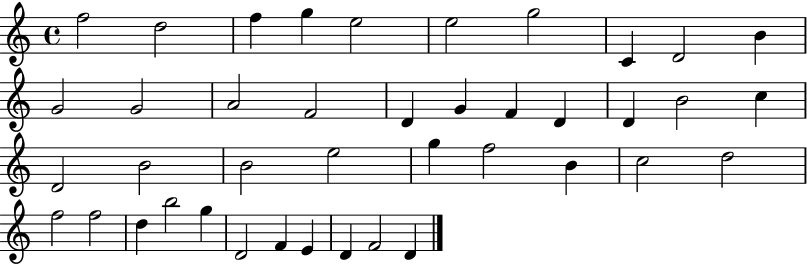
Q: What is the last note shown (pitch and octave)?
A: D4